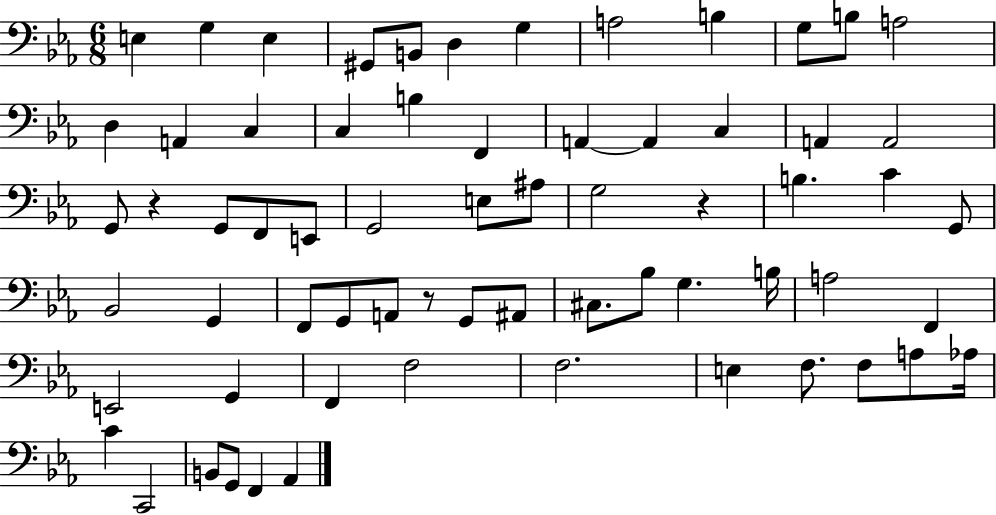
X:1
T:
M:6/8
L:1/8
K:Eb clef=bass
=E,2 G,2 =E,2 | ^G,, =B,, D,2 =G,2 | =A,4 =B,2 | G, =B, =A,4 |
D,2 =A,,2 C,2 | C,2 =B,2 F,,2 | =A,,2- =A,,2 C,2 | =A,,2 =A,,4 |
G,, z2 G,, F,, =E,, | G,,4 =E, ^A, | G,4 z2 | =B,3 C2 G,, |
B,,4 G,,2 | F,, G,, =A,, z G,, ^A,, | ^C,3/2 B, G,3 =B,/2 | =A,4 F,,2 |
=E,,4 G,,2 | F,,2 F,4 | F,6 | =E,2 F,3/2 F, =A, _A,/2 |
C2 C,,4 | =B,, G,, F,,2 A,,2 |]